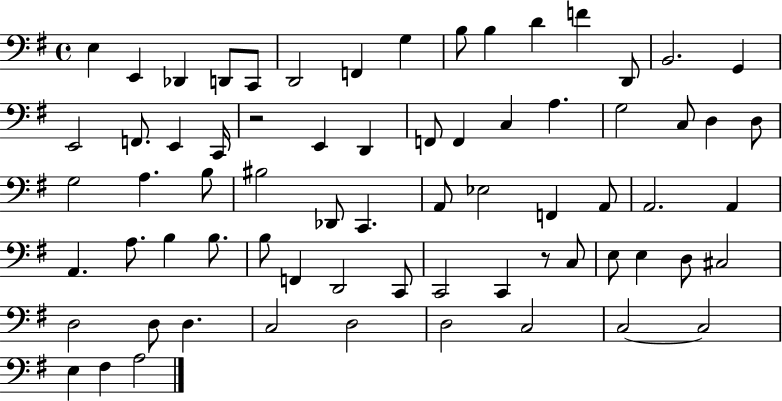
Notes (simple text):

E3/q E2/q Db2/q D2/e C2/e D2/h F2/q G3/q B3/e B3/q D4/q F4/q D2/e B2/h. G2/q E2/h F2/e. E2/q C2/s R/h E2/q D2/q F2/e F2/q C3/q A3/q. G3/h C3/e D3/q D3/e G3/h A3/q. B3/e B#3/h Db2/e C2/q. A2/e Eb3/h F2/q A2/e A2/h. A2/q A2/q. A3/e. B3/q B3/e. B3/e F2/q D2/h C2/e C2/h C2/q R/e C3/e E3/e E3/q D3/e C#3/h D3/h D3/e D3/q. C3/h D3/h D3/h C3/h C3/h C3/h E3/q F#3/q A3/h